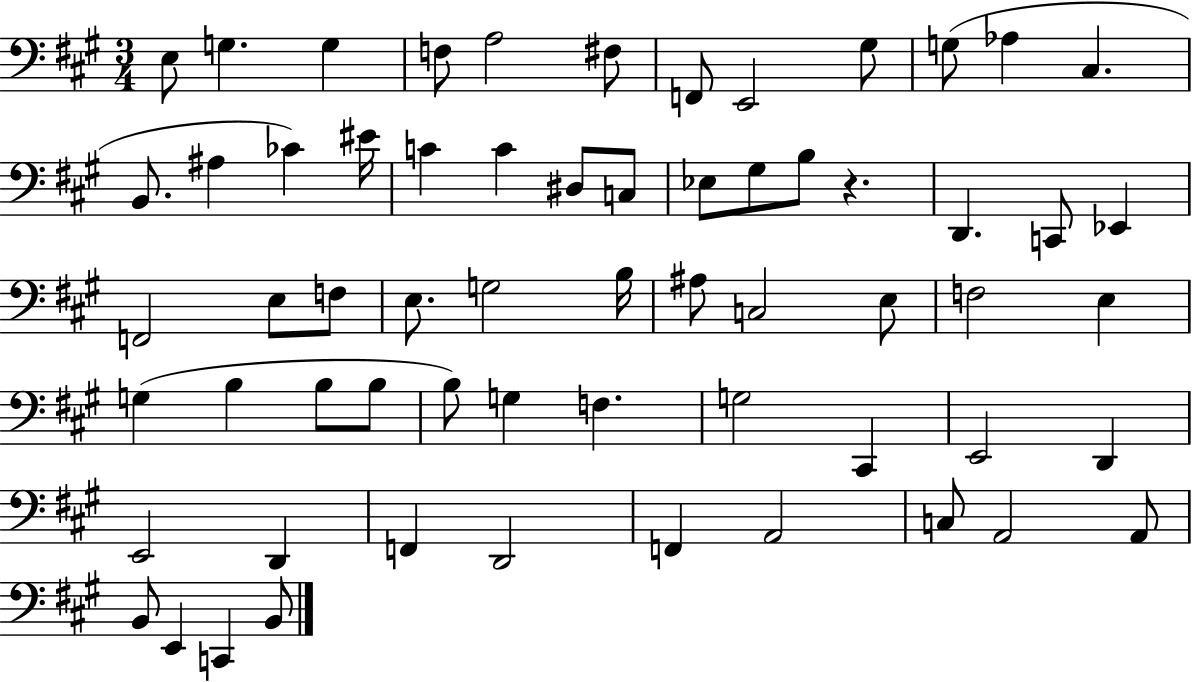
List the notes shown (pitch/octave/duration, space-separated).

E3/e G3/q. G3/q F3/e A3/h F#3/e F2/e E2/h G#3/e G3/e Ab3/q C#3/q. B2/e. A#3/q Cb4/q E#4/s C4/q C4/q D#3/e C3/e Eb3/e G#3/e B3/e R/q. D2/q. C2/e Eb2/q F2/h E3/e F3/e E3/e. G3/h B3/s A#3/e C3/h E3/e F3/h E3/q G3/q B3/q B3/e B3/e B3/e G3/q F3/q. G3/h C#2/q E2/h D2/q E2/h D2/q F2/q D2/h F2/q A2/h C3/e A2/h A2/e B2/e E2/q C2/q B2/e